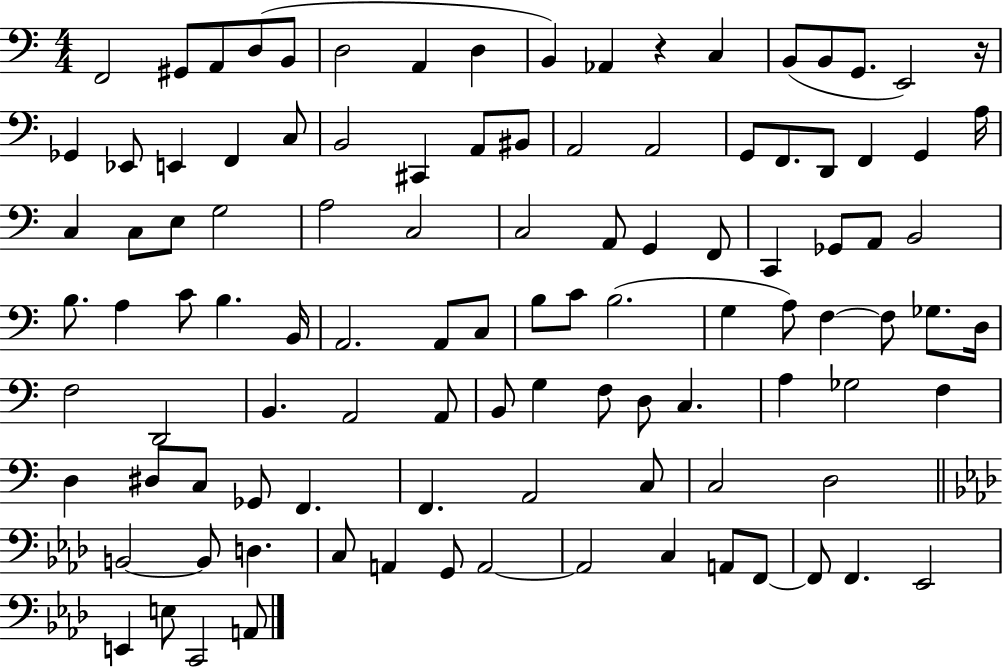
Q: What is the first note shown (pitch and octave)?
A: F2